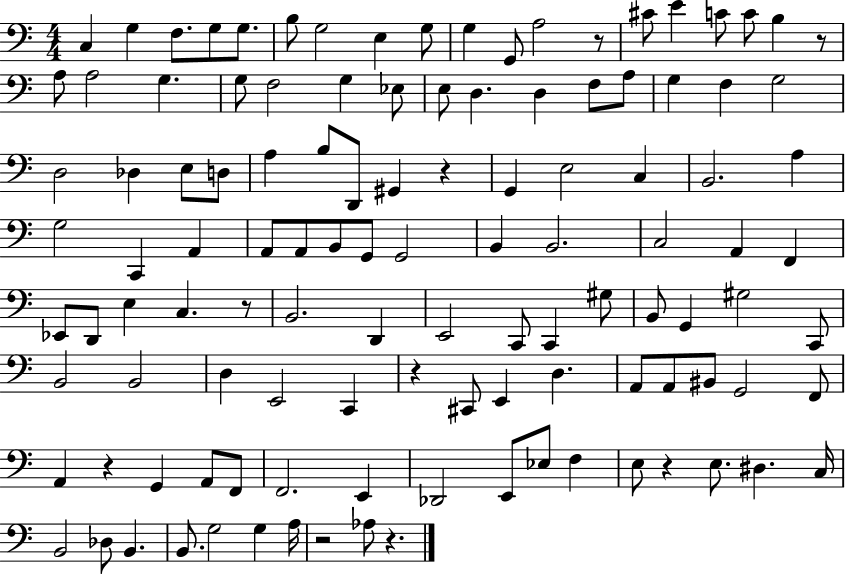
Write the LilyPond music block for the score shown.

{
  \clef bass
  \numericTimeSignature
  \time 4/4
  \key c \major
  c4 g4 f8. g8 g8. | b8 g2 e4 g8 | g4 g,8 a2 r8 | cis'8 e'4 c'8 c'8 b4 r8 | \break a8 a2 g4. | g8 f2 g4 ees8 | e8 d4. d4 f8 a8 | g4 f4 g2 | \break d2 des4 e8 d8 | a4 b8 d,8 gis,4 r4 | g,4 e2 c4 | b,2. a4 | \break g2 c,4 a,4 | a,8 a,8 b,8 g,8 g,2 | b,4 b,2. | c2 a,4 f,4 | \break ees,8 d,8 e4 c4. r8 | b,2. d,4 | e,2 c,8 c,4 gis8 | b,8 g,4 gis2 c,8 | \break b,2 b,2 | d4 e,2 c,4 | r4 cis,8 e,4 d4. | a,8 a,8 bis,8 g,2 f,8 | \break a,4 r4 g,4 a,8 f,8 | f,2. e,4 | des,2 e,8 ees8 f4 | e8 r4 e8. dis4. c16 | \break b,2 des8 b,4. | b,8. g2 g4 a16 | r2 aes8 r4. | \bar "|."
}